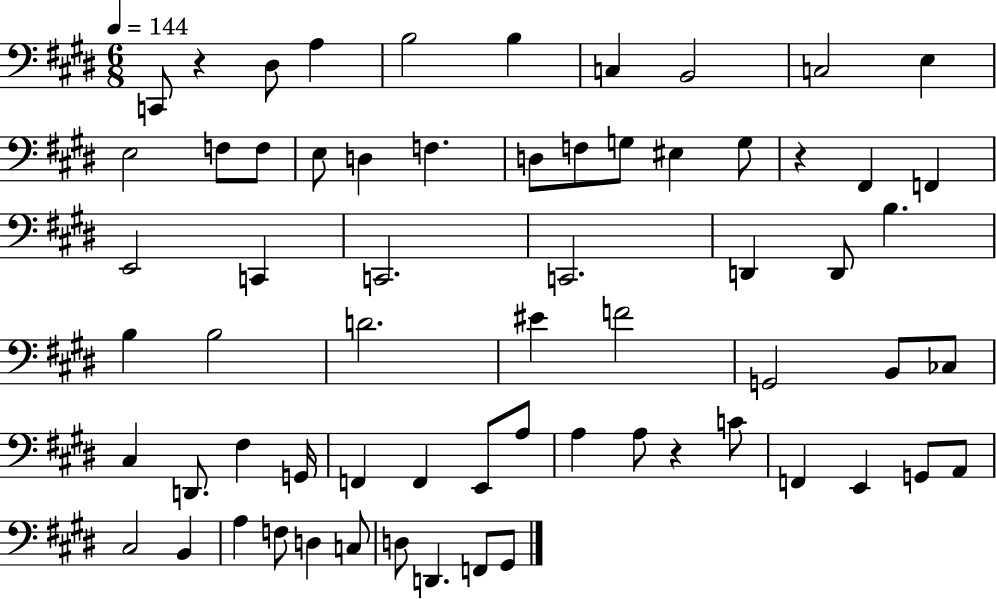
C2/e R/q D#3/e A3/q B3/h B3/q C3/q B2/h C3/h E3/q E3/h F3/e F3/e E3/e D3/q F3/q. D3/e F3/e G3/e E#3/q G3/e R/q F#2/q F2/q E2/h C2/q C2/h. C2/h. D2/q D2/e B3/q. B3/q B3/h D4/h. E#4/q F4/h G2/h B2/e Cb3/e C#3/q D2/e. F#3/q G2/s F2/q F2/q E2/e A3/e A3/q A3/e R/q C4/e F2/q E2/q G2/e A2/e C#3/h B2/q A3/q F3/e D3/q C3/e D3/e D2/q. F2/e G#2/e